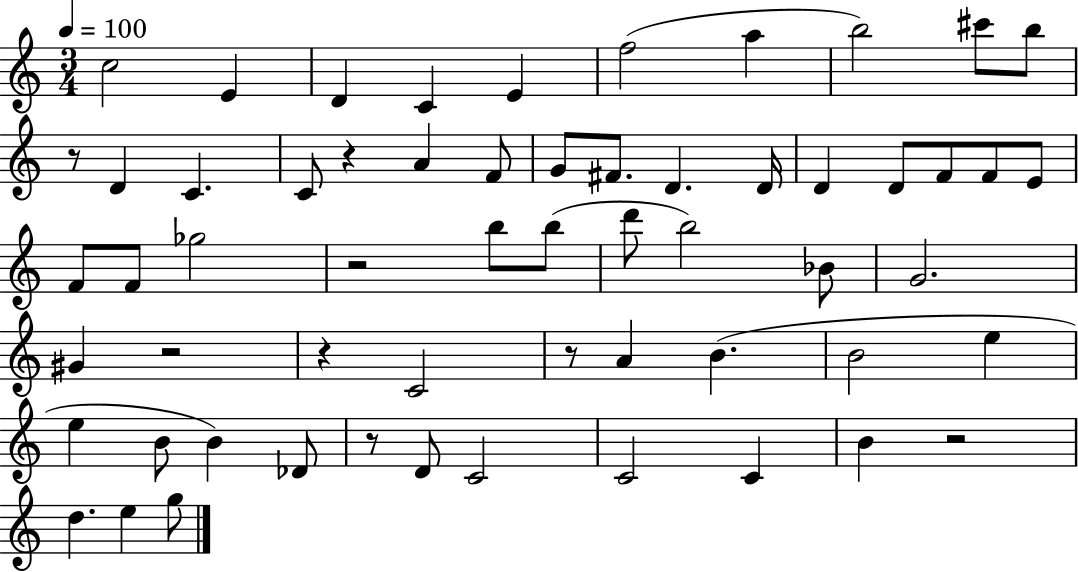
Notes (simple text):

C5/h E4/q D4/q C4/q E4/q F5/h A5/q B5/h C#6/e B5/e R/e D4/q C4/q. C4/e R/q A4/q F4/e G4/e F#4/e. D4/q. D4/s D4/q D4/e F4/e F4/e E4/e F4/e F4/e Gb5/h R/h B5/e B5/e D6/e B5/h Bb4/e G4/h. G#4/q R/h R/q C4/h R/e A4/q B4/q. B4/h E5/q E5/q B4/e B4/q Db4/e R/e D4/e C4/h C4/h C4/q B4/q R/h D5/q. E5/q G5/e